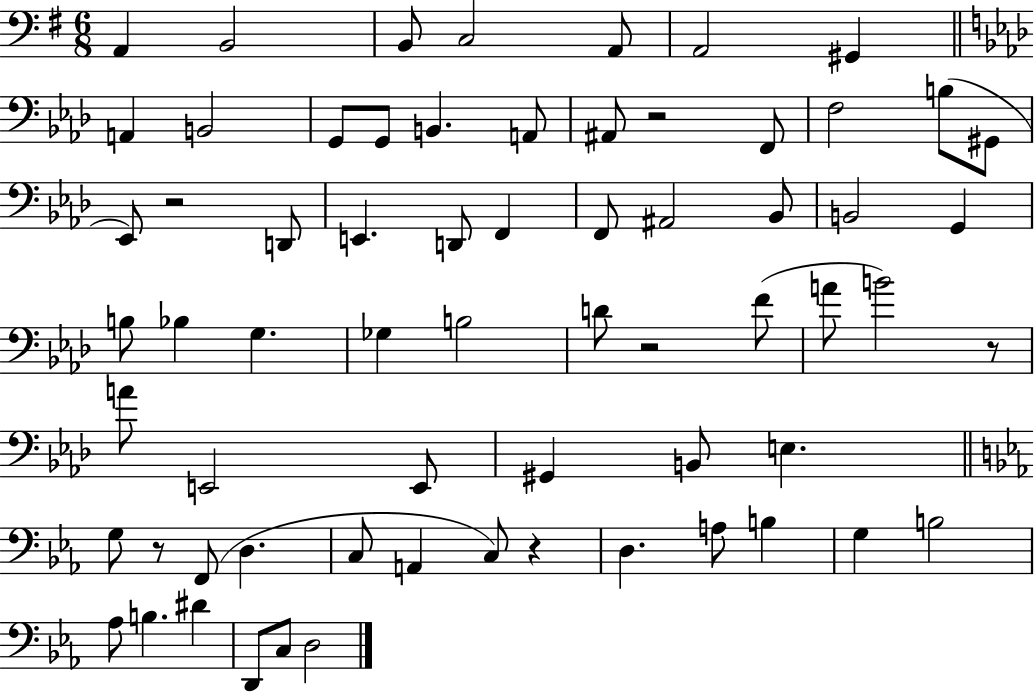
A2/q B2/h B2/e C3/h A2/e A2/h G#2/q A2/q B2/h G2/e G2/e B2/q. A2/e A#2/e R/h F2/e F3/h B3/e G#2/e Eb2/e R/h D2/e E2/q. D2/e F2/q F2/e A#2/h Bb2/e B2/h G2/q B3/e Bb3/q G3/q. Gb3/q B3/h D4/e R/h F4/e A4/e B4/h R/e A4/e E2/h E2/e G#2/q B2/e E3/q. G3/e R/e F2/e D3/q. C3/e A2/q C3/e R/q D3/q. A3/e B3/q G3/q B3/h Ab3/e B3/q. D#4/q D2/e C3/e D3/h